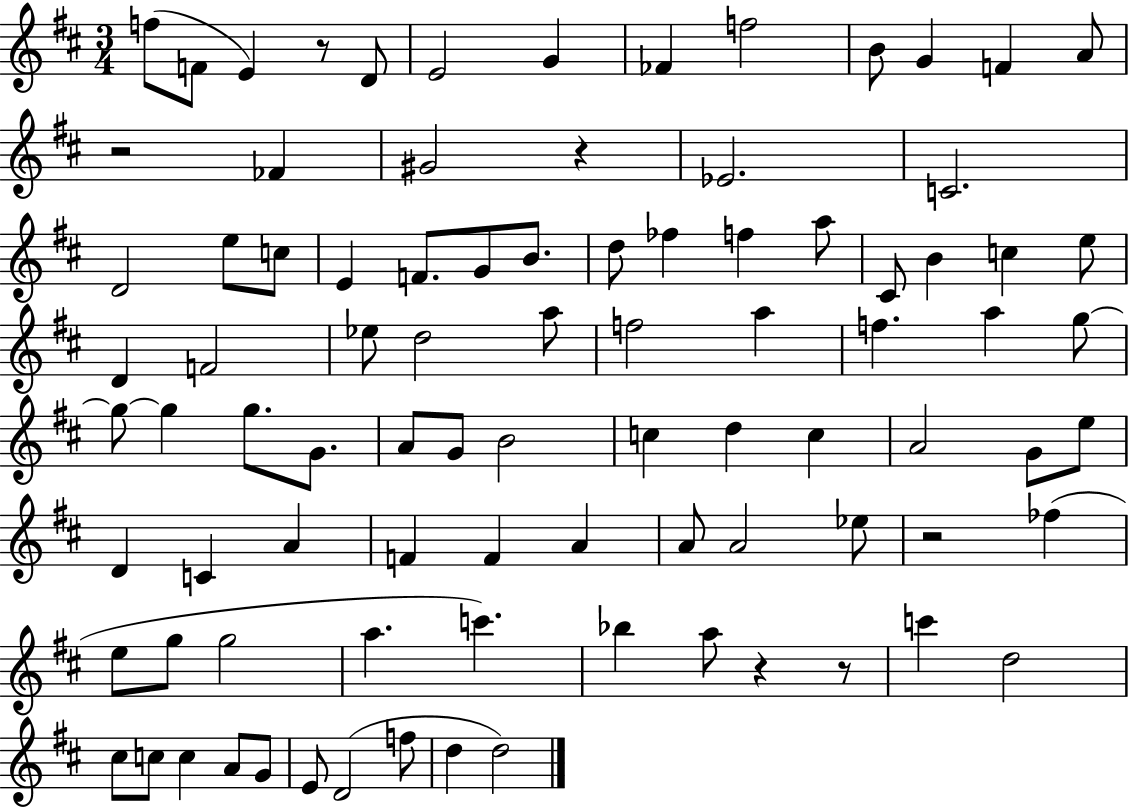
{
  \clef treble
  \numericTimeSignature
  \time 3/4
  \key d \major
  f''8( f'8 e'4) r8 d'8 | e'2 g'4 | fes'4 f''2 | b'8 g'4 f'4 a'8 | \break r2 fes'4 | gis'2 r4 | ees'2. | c'2. | \break d'2 e''8 c''8 | e'4 f'8. g'8 b'8. | d''8 fes''4 f''4 a''8 | cis'8 b'4 c''4 e''8 | \break d'4 f'2 | ees''8 d''2 a''8 | f''2 a''4 | f''4. a''4 g''8~ | \break g''8~ g''4 g''8. g'8. | a'8 g'8 b'2 | c''4 d''4 c''4 | a'2 g'8 e''8 | \break d'4 c'4 a'4 | f'4 f'4 a'4 | a'8 a'2 ees''8 | r2 fes''4( | \break e''8 g''8 g''2 | a''4. c'''4.) | bes''4 a''8 r4 r8 | c'''4 d''2 | \break cis''8 c''8 c''4 a'8 g'8 | e'8 d'2( f''8 | d''4 d''2) | \bar "|."
}